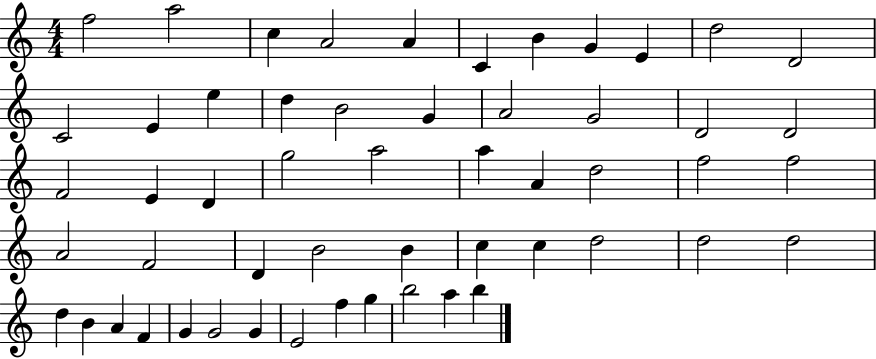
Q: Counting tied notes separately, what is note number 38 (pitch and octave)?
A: C5